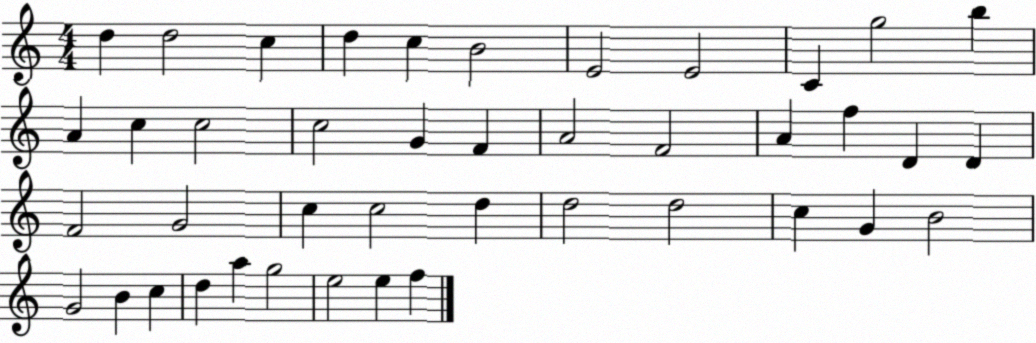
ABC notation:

X:1
T:
M:4/4
L:1/8
K:C
d2 d4 c2 | d2 c2 B4 | E4 E4 | C2 g4 b2 |
A2 c2 c4 | c4 G2 F2 | A4 F4 | A2 f2 D2 D2 |
F4 G4 | c2 c4 d2 | d4 d4 | c2 G2 B4 |
G4 B2 c2 | d2 a2 g4 | e4 e2 f2 |]